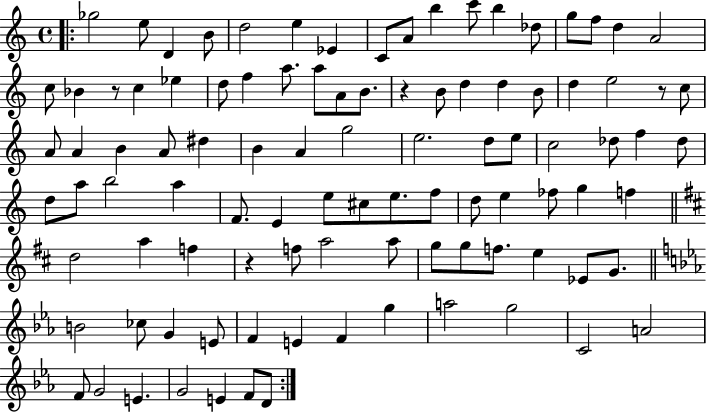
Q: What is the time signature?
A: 4/4